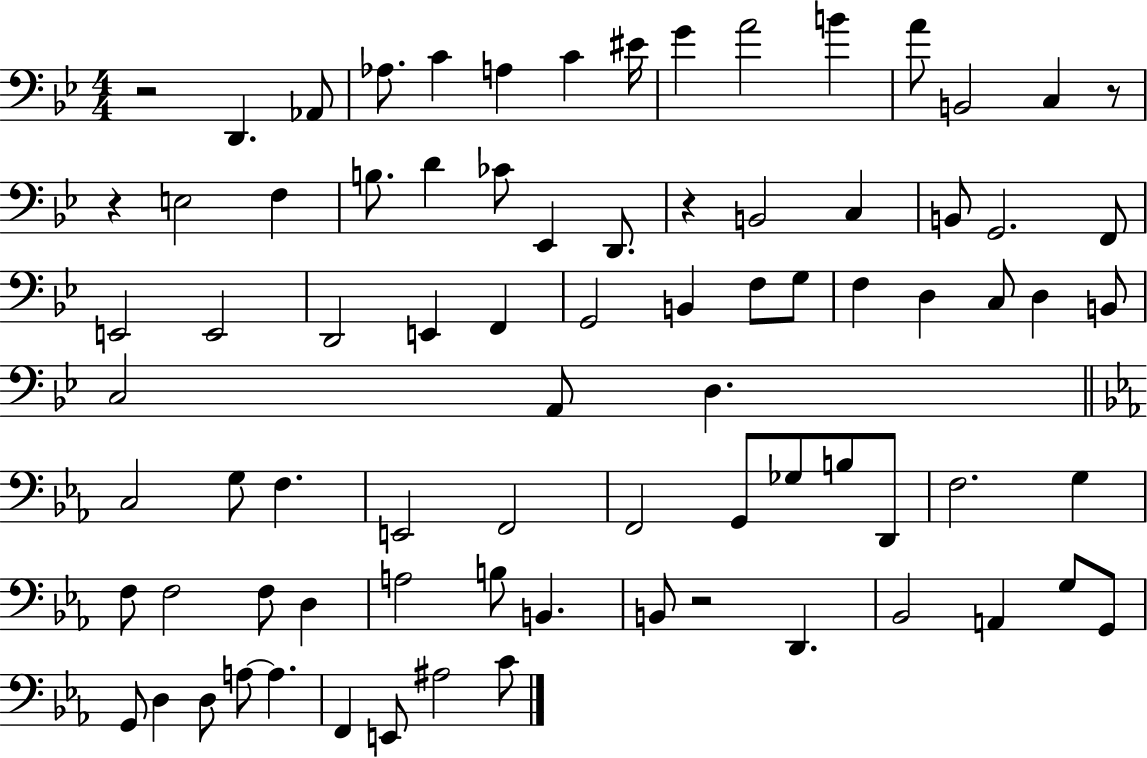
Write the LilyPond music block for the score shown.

{
  \clef bass
  \numericTimeSignature
  \time 4/4
  \key bes \major
  r2 d,4. aes,8 | aes8. c'4 a4 c'4 eis'16 | g'4 a'2 b'4 | a'8 b,2 c4 r8 | \break r4 e2 f4 | b8. d'4 ces'8 ees,4 d,8. | r4 b,2 c4 | b,8 g,2. f,8 | \break e,2 e,2 | d,2 e,4 f,4 | g,2 b,4 f8 g8 | f4 d4 c8 d4 b,8 | \break c2 a,8 d4. | \bar "||" \break \key c \minor c2 g8 f4. | e,2 f,2 | f,2 g,8 ges8 b8 d,8 | f2. g4 | \break f8 f2 f8 d4 | a2 b8 b,4. | b,8 r2 d,4. | bes,2 a,4 g8 g,8 | \break g,8 d4 d8 a8~ a4. | f,4 e,8 ais2 c'8 | \bar "|."
}